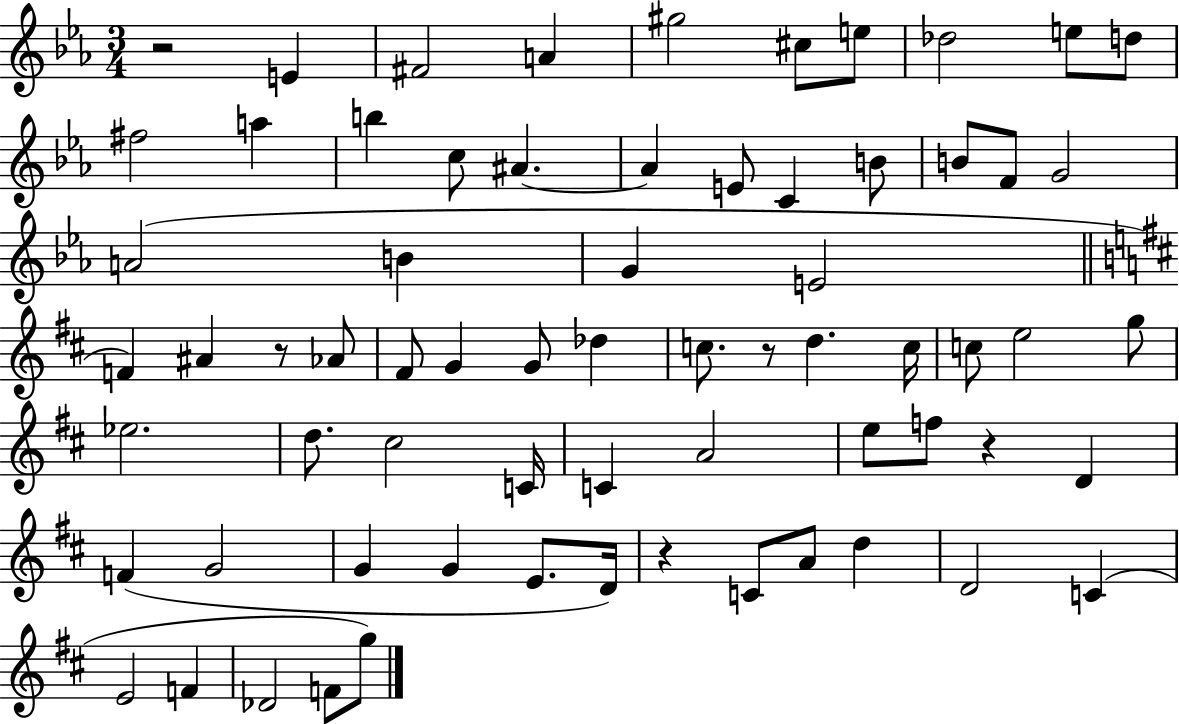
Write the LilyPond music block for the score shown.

{
  \clef treble
  \numericTimeSignature
  \time 3/4
  \key ees \major
  r2 e'4 | fis'2 a'4 | gis''2 cis''8 e''8 | des''2 e''8 d''8 | \break fis''2 a''4 | b''4 c''8 ais'4.~ | ais'4 e'8 c'4 b'8 | b'8 f'8 g'2 | \break a'2( b'4 | g'4 e'2 | \bar "||" \break \key d \major f'4) ais'4 r8 aes'8 | fis'8 g'4 g'8 des''4 | c''8. r8 d''4. c''16 | c''8 e''2 g''8 | \break ees''2. | d''8. cis''2 c'16 | c'4 a'2 | e''8 f''8 r4 d'4 | \break f'4( g'2 | g'4 g'4 e'8. d'16) | r4 c'8 a'8 d''4 | d'2 c'4( | \break e'2 f'4 | des'2 f'8 g''8) | \bar "|."
}